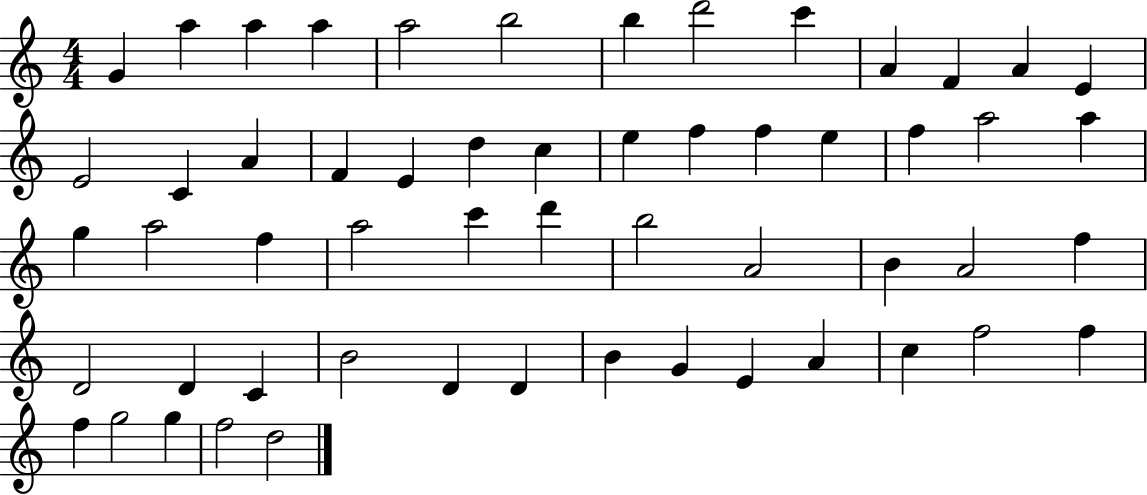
X:1
T:
M:4/4
L:1/8
K:C
G2 a2 a2 a2 | a4 b4 | b2 d'4 c'2 | A2 F2 A2 E2 |
E4 C2 A2 | F2 E2 d2 c2 | e2 f2 f2 e2 | f2 a4 a2 |
g2 a4 f2 | a4 c'2 d'2 | b4 A4 | B2 A4 f2 |
D4 D2 C2 | B4 D2 D2 | B2 G2 E2 A2 | c2 f4 f2 |
f2 g4 g2 | f4 d4 |]